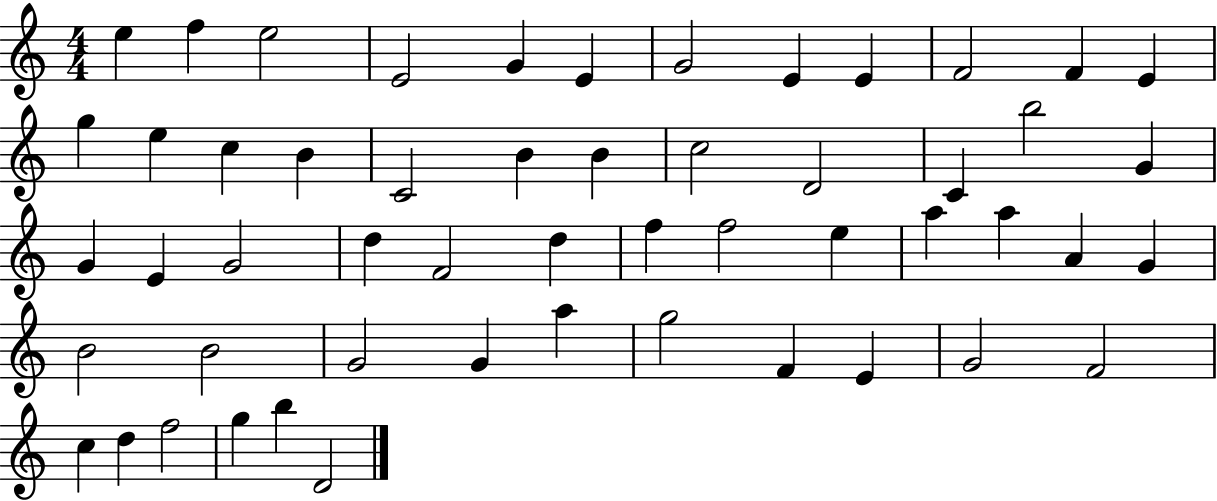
E5/q F5/q E5/h E4/h G4/q E4/q G4/h E4/q E4/q F4/h F4/q E4/q G5/q E5/q C5/q B4/q C4/h B4/q B4/q C5/h D4/h C4/q B5/h G4/q G4/q E4/q G4/h D5/q F4/h D5/q F5/q F5/h E5/q A5/q A5/q A4/q G4/q B4/h B4/h G4/h G4/q A5/q G5/h F4/q E4/q G4/h F4/h C5/q D5/q F5/h G5/q B5/q D4/h